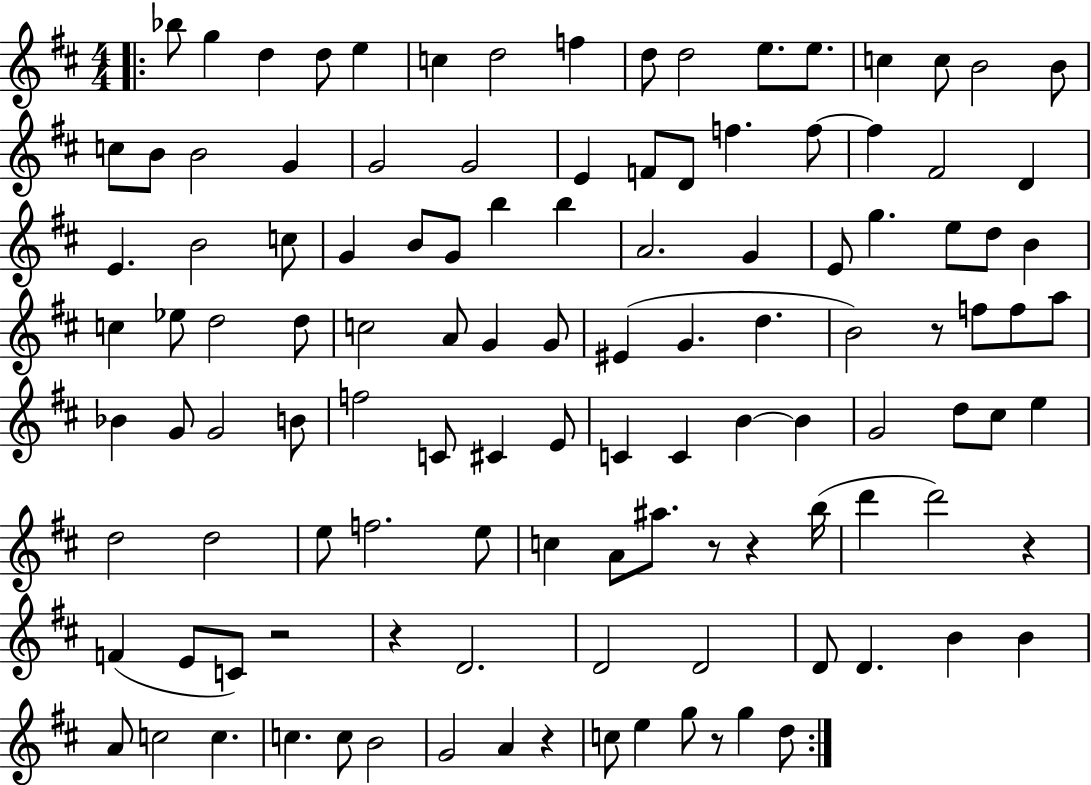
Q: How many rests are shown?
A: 8